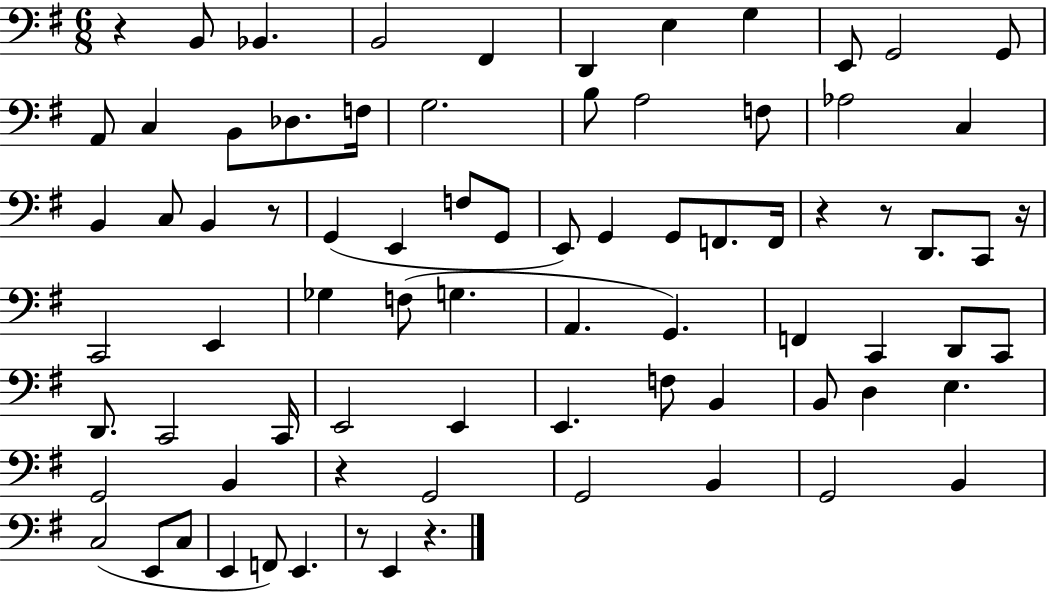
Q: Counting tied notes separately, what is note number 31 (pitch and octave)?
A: G2